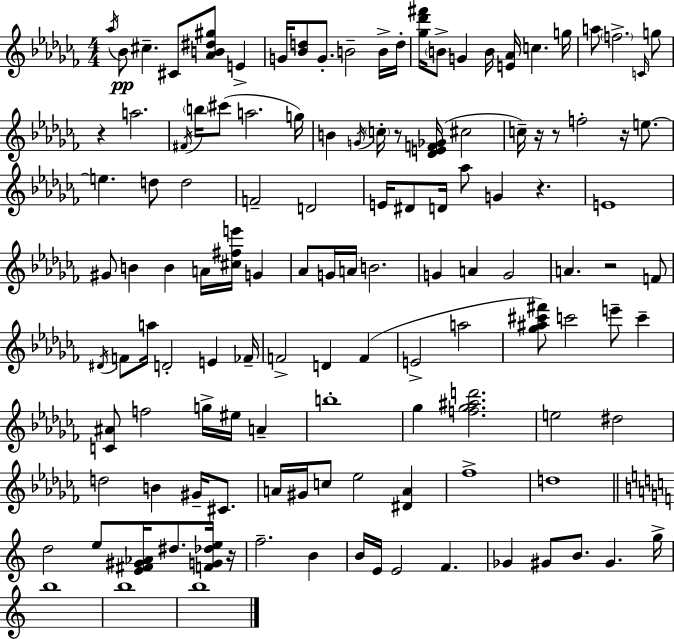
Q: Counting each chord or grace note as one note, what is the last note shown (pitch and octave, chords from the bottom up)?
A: B5